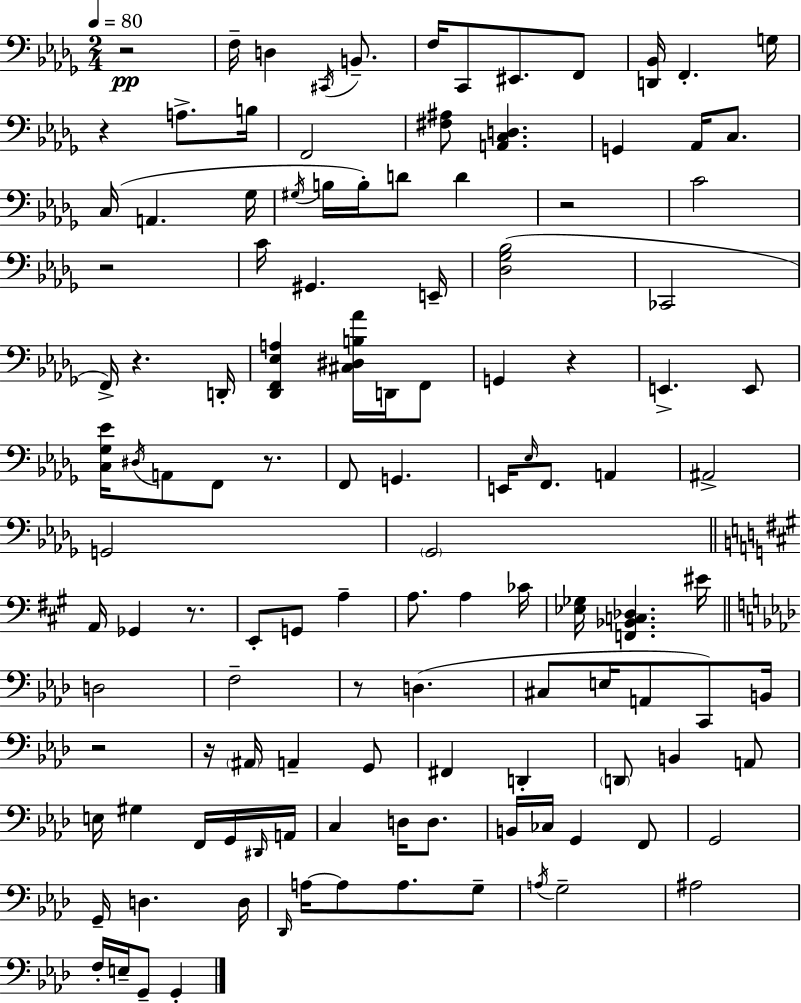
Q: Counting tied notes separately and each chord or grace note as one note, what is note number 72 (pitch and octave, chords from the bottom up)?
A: A2